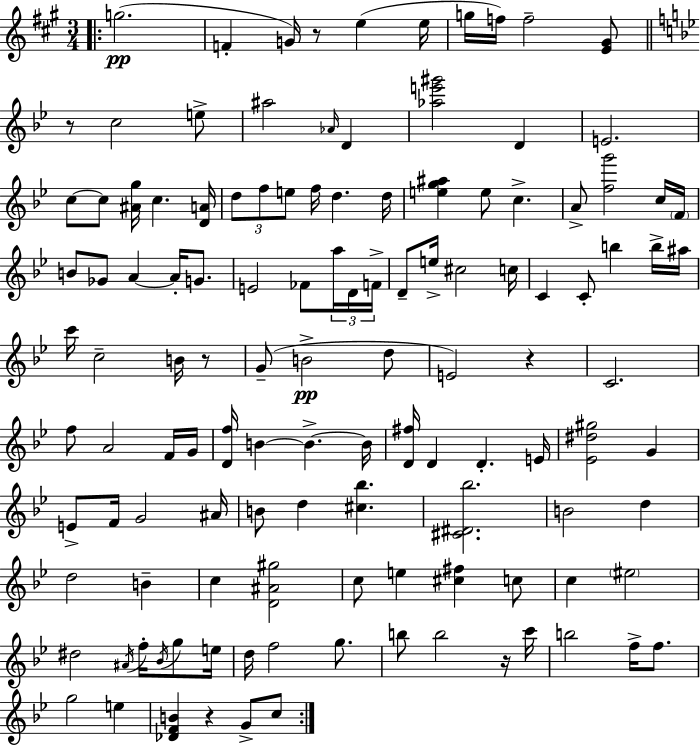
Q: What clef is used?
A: treble